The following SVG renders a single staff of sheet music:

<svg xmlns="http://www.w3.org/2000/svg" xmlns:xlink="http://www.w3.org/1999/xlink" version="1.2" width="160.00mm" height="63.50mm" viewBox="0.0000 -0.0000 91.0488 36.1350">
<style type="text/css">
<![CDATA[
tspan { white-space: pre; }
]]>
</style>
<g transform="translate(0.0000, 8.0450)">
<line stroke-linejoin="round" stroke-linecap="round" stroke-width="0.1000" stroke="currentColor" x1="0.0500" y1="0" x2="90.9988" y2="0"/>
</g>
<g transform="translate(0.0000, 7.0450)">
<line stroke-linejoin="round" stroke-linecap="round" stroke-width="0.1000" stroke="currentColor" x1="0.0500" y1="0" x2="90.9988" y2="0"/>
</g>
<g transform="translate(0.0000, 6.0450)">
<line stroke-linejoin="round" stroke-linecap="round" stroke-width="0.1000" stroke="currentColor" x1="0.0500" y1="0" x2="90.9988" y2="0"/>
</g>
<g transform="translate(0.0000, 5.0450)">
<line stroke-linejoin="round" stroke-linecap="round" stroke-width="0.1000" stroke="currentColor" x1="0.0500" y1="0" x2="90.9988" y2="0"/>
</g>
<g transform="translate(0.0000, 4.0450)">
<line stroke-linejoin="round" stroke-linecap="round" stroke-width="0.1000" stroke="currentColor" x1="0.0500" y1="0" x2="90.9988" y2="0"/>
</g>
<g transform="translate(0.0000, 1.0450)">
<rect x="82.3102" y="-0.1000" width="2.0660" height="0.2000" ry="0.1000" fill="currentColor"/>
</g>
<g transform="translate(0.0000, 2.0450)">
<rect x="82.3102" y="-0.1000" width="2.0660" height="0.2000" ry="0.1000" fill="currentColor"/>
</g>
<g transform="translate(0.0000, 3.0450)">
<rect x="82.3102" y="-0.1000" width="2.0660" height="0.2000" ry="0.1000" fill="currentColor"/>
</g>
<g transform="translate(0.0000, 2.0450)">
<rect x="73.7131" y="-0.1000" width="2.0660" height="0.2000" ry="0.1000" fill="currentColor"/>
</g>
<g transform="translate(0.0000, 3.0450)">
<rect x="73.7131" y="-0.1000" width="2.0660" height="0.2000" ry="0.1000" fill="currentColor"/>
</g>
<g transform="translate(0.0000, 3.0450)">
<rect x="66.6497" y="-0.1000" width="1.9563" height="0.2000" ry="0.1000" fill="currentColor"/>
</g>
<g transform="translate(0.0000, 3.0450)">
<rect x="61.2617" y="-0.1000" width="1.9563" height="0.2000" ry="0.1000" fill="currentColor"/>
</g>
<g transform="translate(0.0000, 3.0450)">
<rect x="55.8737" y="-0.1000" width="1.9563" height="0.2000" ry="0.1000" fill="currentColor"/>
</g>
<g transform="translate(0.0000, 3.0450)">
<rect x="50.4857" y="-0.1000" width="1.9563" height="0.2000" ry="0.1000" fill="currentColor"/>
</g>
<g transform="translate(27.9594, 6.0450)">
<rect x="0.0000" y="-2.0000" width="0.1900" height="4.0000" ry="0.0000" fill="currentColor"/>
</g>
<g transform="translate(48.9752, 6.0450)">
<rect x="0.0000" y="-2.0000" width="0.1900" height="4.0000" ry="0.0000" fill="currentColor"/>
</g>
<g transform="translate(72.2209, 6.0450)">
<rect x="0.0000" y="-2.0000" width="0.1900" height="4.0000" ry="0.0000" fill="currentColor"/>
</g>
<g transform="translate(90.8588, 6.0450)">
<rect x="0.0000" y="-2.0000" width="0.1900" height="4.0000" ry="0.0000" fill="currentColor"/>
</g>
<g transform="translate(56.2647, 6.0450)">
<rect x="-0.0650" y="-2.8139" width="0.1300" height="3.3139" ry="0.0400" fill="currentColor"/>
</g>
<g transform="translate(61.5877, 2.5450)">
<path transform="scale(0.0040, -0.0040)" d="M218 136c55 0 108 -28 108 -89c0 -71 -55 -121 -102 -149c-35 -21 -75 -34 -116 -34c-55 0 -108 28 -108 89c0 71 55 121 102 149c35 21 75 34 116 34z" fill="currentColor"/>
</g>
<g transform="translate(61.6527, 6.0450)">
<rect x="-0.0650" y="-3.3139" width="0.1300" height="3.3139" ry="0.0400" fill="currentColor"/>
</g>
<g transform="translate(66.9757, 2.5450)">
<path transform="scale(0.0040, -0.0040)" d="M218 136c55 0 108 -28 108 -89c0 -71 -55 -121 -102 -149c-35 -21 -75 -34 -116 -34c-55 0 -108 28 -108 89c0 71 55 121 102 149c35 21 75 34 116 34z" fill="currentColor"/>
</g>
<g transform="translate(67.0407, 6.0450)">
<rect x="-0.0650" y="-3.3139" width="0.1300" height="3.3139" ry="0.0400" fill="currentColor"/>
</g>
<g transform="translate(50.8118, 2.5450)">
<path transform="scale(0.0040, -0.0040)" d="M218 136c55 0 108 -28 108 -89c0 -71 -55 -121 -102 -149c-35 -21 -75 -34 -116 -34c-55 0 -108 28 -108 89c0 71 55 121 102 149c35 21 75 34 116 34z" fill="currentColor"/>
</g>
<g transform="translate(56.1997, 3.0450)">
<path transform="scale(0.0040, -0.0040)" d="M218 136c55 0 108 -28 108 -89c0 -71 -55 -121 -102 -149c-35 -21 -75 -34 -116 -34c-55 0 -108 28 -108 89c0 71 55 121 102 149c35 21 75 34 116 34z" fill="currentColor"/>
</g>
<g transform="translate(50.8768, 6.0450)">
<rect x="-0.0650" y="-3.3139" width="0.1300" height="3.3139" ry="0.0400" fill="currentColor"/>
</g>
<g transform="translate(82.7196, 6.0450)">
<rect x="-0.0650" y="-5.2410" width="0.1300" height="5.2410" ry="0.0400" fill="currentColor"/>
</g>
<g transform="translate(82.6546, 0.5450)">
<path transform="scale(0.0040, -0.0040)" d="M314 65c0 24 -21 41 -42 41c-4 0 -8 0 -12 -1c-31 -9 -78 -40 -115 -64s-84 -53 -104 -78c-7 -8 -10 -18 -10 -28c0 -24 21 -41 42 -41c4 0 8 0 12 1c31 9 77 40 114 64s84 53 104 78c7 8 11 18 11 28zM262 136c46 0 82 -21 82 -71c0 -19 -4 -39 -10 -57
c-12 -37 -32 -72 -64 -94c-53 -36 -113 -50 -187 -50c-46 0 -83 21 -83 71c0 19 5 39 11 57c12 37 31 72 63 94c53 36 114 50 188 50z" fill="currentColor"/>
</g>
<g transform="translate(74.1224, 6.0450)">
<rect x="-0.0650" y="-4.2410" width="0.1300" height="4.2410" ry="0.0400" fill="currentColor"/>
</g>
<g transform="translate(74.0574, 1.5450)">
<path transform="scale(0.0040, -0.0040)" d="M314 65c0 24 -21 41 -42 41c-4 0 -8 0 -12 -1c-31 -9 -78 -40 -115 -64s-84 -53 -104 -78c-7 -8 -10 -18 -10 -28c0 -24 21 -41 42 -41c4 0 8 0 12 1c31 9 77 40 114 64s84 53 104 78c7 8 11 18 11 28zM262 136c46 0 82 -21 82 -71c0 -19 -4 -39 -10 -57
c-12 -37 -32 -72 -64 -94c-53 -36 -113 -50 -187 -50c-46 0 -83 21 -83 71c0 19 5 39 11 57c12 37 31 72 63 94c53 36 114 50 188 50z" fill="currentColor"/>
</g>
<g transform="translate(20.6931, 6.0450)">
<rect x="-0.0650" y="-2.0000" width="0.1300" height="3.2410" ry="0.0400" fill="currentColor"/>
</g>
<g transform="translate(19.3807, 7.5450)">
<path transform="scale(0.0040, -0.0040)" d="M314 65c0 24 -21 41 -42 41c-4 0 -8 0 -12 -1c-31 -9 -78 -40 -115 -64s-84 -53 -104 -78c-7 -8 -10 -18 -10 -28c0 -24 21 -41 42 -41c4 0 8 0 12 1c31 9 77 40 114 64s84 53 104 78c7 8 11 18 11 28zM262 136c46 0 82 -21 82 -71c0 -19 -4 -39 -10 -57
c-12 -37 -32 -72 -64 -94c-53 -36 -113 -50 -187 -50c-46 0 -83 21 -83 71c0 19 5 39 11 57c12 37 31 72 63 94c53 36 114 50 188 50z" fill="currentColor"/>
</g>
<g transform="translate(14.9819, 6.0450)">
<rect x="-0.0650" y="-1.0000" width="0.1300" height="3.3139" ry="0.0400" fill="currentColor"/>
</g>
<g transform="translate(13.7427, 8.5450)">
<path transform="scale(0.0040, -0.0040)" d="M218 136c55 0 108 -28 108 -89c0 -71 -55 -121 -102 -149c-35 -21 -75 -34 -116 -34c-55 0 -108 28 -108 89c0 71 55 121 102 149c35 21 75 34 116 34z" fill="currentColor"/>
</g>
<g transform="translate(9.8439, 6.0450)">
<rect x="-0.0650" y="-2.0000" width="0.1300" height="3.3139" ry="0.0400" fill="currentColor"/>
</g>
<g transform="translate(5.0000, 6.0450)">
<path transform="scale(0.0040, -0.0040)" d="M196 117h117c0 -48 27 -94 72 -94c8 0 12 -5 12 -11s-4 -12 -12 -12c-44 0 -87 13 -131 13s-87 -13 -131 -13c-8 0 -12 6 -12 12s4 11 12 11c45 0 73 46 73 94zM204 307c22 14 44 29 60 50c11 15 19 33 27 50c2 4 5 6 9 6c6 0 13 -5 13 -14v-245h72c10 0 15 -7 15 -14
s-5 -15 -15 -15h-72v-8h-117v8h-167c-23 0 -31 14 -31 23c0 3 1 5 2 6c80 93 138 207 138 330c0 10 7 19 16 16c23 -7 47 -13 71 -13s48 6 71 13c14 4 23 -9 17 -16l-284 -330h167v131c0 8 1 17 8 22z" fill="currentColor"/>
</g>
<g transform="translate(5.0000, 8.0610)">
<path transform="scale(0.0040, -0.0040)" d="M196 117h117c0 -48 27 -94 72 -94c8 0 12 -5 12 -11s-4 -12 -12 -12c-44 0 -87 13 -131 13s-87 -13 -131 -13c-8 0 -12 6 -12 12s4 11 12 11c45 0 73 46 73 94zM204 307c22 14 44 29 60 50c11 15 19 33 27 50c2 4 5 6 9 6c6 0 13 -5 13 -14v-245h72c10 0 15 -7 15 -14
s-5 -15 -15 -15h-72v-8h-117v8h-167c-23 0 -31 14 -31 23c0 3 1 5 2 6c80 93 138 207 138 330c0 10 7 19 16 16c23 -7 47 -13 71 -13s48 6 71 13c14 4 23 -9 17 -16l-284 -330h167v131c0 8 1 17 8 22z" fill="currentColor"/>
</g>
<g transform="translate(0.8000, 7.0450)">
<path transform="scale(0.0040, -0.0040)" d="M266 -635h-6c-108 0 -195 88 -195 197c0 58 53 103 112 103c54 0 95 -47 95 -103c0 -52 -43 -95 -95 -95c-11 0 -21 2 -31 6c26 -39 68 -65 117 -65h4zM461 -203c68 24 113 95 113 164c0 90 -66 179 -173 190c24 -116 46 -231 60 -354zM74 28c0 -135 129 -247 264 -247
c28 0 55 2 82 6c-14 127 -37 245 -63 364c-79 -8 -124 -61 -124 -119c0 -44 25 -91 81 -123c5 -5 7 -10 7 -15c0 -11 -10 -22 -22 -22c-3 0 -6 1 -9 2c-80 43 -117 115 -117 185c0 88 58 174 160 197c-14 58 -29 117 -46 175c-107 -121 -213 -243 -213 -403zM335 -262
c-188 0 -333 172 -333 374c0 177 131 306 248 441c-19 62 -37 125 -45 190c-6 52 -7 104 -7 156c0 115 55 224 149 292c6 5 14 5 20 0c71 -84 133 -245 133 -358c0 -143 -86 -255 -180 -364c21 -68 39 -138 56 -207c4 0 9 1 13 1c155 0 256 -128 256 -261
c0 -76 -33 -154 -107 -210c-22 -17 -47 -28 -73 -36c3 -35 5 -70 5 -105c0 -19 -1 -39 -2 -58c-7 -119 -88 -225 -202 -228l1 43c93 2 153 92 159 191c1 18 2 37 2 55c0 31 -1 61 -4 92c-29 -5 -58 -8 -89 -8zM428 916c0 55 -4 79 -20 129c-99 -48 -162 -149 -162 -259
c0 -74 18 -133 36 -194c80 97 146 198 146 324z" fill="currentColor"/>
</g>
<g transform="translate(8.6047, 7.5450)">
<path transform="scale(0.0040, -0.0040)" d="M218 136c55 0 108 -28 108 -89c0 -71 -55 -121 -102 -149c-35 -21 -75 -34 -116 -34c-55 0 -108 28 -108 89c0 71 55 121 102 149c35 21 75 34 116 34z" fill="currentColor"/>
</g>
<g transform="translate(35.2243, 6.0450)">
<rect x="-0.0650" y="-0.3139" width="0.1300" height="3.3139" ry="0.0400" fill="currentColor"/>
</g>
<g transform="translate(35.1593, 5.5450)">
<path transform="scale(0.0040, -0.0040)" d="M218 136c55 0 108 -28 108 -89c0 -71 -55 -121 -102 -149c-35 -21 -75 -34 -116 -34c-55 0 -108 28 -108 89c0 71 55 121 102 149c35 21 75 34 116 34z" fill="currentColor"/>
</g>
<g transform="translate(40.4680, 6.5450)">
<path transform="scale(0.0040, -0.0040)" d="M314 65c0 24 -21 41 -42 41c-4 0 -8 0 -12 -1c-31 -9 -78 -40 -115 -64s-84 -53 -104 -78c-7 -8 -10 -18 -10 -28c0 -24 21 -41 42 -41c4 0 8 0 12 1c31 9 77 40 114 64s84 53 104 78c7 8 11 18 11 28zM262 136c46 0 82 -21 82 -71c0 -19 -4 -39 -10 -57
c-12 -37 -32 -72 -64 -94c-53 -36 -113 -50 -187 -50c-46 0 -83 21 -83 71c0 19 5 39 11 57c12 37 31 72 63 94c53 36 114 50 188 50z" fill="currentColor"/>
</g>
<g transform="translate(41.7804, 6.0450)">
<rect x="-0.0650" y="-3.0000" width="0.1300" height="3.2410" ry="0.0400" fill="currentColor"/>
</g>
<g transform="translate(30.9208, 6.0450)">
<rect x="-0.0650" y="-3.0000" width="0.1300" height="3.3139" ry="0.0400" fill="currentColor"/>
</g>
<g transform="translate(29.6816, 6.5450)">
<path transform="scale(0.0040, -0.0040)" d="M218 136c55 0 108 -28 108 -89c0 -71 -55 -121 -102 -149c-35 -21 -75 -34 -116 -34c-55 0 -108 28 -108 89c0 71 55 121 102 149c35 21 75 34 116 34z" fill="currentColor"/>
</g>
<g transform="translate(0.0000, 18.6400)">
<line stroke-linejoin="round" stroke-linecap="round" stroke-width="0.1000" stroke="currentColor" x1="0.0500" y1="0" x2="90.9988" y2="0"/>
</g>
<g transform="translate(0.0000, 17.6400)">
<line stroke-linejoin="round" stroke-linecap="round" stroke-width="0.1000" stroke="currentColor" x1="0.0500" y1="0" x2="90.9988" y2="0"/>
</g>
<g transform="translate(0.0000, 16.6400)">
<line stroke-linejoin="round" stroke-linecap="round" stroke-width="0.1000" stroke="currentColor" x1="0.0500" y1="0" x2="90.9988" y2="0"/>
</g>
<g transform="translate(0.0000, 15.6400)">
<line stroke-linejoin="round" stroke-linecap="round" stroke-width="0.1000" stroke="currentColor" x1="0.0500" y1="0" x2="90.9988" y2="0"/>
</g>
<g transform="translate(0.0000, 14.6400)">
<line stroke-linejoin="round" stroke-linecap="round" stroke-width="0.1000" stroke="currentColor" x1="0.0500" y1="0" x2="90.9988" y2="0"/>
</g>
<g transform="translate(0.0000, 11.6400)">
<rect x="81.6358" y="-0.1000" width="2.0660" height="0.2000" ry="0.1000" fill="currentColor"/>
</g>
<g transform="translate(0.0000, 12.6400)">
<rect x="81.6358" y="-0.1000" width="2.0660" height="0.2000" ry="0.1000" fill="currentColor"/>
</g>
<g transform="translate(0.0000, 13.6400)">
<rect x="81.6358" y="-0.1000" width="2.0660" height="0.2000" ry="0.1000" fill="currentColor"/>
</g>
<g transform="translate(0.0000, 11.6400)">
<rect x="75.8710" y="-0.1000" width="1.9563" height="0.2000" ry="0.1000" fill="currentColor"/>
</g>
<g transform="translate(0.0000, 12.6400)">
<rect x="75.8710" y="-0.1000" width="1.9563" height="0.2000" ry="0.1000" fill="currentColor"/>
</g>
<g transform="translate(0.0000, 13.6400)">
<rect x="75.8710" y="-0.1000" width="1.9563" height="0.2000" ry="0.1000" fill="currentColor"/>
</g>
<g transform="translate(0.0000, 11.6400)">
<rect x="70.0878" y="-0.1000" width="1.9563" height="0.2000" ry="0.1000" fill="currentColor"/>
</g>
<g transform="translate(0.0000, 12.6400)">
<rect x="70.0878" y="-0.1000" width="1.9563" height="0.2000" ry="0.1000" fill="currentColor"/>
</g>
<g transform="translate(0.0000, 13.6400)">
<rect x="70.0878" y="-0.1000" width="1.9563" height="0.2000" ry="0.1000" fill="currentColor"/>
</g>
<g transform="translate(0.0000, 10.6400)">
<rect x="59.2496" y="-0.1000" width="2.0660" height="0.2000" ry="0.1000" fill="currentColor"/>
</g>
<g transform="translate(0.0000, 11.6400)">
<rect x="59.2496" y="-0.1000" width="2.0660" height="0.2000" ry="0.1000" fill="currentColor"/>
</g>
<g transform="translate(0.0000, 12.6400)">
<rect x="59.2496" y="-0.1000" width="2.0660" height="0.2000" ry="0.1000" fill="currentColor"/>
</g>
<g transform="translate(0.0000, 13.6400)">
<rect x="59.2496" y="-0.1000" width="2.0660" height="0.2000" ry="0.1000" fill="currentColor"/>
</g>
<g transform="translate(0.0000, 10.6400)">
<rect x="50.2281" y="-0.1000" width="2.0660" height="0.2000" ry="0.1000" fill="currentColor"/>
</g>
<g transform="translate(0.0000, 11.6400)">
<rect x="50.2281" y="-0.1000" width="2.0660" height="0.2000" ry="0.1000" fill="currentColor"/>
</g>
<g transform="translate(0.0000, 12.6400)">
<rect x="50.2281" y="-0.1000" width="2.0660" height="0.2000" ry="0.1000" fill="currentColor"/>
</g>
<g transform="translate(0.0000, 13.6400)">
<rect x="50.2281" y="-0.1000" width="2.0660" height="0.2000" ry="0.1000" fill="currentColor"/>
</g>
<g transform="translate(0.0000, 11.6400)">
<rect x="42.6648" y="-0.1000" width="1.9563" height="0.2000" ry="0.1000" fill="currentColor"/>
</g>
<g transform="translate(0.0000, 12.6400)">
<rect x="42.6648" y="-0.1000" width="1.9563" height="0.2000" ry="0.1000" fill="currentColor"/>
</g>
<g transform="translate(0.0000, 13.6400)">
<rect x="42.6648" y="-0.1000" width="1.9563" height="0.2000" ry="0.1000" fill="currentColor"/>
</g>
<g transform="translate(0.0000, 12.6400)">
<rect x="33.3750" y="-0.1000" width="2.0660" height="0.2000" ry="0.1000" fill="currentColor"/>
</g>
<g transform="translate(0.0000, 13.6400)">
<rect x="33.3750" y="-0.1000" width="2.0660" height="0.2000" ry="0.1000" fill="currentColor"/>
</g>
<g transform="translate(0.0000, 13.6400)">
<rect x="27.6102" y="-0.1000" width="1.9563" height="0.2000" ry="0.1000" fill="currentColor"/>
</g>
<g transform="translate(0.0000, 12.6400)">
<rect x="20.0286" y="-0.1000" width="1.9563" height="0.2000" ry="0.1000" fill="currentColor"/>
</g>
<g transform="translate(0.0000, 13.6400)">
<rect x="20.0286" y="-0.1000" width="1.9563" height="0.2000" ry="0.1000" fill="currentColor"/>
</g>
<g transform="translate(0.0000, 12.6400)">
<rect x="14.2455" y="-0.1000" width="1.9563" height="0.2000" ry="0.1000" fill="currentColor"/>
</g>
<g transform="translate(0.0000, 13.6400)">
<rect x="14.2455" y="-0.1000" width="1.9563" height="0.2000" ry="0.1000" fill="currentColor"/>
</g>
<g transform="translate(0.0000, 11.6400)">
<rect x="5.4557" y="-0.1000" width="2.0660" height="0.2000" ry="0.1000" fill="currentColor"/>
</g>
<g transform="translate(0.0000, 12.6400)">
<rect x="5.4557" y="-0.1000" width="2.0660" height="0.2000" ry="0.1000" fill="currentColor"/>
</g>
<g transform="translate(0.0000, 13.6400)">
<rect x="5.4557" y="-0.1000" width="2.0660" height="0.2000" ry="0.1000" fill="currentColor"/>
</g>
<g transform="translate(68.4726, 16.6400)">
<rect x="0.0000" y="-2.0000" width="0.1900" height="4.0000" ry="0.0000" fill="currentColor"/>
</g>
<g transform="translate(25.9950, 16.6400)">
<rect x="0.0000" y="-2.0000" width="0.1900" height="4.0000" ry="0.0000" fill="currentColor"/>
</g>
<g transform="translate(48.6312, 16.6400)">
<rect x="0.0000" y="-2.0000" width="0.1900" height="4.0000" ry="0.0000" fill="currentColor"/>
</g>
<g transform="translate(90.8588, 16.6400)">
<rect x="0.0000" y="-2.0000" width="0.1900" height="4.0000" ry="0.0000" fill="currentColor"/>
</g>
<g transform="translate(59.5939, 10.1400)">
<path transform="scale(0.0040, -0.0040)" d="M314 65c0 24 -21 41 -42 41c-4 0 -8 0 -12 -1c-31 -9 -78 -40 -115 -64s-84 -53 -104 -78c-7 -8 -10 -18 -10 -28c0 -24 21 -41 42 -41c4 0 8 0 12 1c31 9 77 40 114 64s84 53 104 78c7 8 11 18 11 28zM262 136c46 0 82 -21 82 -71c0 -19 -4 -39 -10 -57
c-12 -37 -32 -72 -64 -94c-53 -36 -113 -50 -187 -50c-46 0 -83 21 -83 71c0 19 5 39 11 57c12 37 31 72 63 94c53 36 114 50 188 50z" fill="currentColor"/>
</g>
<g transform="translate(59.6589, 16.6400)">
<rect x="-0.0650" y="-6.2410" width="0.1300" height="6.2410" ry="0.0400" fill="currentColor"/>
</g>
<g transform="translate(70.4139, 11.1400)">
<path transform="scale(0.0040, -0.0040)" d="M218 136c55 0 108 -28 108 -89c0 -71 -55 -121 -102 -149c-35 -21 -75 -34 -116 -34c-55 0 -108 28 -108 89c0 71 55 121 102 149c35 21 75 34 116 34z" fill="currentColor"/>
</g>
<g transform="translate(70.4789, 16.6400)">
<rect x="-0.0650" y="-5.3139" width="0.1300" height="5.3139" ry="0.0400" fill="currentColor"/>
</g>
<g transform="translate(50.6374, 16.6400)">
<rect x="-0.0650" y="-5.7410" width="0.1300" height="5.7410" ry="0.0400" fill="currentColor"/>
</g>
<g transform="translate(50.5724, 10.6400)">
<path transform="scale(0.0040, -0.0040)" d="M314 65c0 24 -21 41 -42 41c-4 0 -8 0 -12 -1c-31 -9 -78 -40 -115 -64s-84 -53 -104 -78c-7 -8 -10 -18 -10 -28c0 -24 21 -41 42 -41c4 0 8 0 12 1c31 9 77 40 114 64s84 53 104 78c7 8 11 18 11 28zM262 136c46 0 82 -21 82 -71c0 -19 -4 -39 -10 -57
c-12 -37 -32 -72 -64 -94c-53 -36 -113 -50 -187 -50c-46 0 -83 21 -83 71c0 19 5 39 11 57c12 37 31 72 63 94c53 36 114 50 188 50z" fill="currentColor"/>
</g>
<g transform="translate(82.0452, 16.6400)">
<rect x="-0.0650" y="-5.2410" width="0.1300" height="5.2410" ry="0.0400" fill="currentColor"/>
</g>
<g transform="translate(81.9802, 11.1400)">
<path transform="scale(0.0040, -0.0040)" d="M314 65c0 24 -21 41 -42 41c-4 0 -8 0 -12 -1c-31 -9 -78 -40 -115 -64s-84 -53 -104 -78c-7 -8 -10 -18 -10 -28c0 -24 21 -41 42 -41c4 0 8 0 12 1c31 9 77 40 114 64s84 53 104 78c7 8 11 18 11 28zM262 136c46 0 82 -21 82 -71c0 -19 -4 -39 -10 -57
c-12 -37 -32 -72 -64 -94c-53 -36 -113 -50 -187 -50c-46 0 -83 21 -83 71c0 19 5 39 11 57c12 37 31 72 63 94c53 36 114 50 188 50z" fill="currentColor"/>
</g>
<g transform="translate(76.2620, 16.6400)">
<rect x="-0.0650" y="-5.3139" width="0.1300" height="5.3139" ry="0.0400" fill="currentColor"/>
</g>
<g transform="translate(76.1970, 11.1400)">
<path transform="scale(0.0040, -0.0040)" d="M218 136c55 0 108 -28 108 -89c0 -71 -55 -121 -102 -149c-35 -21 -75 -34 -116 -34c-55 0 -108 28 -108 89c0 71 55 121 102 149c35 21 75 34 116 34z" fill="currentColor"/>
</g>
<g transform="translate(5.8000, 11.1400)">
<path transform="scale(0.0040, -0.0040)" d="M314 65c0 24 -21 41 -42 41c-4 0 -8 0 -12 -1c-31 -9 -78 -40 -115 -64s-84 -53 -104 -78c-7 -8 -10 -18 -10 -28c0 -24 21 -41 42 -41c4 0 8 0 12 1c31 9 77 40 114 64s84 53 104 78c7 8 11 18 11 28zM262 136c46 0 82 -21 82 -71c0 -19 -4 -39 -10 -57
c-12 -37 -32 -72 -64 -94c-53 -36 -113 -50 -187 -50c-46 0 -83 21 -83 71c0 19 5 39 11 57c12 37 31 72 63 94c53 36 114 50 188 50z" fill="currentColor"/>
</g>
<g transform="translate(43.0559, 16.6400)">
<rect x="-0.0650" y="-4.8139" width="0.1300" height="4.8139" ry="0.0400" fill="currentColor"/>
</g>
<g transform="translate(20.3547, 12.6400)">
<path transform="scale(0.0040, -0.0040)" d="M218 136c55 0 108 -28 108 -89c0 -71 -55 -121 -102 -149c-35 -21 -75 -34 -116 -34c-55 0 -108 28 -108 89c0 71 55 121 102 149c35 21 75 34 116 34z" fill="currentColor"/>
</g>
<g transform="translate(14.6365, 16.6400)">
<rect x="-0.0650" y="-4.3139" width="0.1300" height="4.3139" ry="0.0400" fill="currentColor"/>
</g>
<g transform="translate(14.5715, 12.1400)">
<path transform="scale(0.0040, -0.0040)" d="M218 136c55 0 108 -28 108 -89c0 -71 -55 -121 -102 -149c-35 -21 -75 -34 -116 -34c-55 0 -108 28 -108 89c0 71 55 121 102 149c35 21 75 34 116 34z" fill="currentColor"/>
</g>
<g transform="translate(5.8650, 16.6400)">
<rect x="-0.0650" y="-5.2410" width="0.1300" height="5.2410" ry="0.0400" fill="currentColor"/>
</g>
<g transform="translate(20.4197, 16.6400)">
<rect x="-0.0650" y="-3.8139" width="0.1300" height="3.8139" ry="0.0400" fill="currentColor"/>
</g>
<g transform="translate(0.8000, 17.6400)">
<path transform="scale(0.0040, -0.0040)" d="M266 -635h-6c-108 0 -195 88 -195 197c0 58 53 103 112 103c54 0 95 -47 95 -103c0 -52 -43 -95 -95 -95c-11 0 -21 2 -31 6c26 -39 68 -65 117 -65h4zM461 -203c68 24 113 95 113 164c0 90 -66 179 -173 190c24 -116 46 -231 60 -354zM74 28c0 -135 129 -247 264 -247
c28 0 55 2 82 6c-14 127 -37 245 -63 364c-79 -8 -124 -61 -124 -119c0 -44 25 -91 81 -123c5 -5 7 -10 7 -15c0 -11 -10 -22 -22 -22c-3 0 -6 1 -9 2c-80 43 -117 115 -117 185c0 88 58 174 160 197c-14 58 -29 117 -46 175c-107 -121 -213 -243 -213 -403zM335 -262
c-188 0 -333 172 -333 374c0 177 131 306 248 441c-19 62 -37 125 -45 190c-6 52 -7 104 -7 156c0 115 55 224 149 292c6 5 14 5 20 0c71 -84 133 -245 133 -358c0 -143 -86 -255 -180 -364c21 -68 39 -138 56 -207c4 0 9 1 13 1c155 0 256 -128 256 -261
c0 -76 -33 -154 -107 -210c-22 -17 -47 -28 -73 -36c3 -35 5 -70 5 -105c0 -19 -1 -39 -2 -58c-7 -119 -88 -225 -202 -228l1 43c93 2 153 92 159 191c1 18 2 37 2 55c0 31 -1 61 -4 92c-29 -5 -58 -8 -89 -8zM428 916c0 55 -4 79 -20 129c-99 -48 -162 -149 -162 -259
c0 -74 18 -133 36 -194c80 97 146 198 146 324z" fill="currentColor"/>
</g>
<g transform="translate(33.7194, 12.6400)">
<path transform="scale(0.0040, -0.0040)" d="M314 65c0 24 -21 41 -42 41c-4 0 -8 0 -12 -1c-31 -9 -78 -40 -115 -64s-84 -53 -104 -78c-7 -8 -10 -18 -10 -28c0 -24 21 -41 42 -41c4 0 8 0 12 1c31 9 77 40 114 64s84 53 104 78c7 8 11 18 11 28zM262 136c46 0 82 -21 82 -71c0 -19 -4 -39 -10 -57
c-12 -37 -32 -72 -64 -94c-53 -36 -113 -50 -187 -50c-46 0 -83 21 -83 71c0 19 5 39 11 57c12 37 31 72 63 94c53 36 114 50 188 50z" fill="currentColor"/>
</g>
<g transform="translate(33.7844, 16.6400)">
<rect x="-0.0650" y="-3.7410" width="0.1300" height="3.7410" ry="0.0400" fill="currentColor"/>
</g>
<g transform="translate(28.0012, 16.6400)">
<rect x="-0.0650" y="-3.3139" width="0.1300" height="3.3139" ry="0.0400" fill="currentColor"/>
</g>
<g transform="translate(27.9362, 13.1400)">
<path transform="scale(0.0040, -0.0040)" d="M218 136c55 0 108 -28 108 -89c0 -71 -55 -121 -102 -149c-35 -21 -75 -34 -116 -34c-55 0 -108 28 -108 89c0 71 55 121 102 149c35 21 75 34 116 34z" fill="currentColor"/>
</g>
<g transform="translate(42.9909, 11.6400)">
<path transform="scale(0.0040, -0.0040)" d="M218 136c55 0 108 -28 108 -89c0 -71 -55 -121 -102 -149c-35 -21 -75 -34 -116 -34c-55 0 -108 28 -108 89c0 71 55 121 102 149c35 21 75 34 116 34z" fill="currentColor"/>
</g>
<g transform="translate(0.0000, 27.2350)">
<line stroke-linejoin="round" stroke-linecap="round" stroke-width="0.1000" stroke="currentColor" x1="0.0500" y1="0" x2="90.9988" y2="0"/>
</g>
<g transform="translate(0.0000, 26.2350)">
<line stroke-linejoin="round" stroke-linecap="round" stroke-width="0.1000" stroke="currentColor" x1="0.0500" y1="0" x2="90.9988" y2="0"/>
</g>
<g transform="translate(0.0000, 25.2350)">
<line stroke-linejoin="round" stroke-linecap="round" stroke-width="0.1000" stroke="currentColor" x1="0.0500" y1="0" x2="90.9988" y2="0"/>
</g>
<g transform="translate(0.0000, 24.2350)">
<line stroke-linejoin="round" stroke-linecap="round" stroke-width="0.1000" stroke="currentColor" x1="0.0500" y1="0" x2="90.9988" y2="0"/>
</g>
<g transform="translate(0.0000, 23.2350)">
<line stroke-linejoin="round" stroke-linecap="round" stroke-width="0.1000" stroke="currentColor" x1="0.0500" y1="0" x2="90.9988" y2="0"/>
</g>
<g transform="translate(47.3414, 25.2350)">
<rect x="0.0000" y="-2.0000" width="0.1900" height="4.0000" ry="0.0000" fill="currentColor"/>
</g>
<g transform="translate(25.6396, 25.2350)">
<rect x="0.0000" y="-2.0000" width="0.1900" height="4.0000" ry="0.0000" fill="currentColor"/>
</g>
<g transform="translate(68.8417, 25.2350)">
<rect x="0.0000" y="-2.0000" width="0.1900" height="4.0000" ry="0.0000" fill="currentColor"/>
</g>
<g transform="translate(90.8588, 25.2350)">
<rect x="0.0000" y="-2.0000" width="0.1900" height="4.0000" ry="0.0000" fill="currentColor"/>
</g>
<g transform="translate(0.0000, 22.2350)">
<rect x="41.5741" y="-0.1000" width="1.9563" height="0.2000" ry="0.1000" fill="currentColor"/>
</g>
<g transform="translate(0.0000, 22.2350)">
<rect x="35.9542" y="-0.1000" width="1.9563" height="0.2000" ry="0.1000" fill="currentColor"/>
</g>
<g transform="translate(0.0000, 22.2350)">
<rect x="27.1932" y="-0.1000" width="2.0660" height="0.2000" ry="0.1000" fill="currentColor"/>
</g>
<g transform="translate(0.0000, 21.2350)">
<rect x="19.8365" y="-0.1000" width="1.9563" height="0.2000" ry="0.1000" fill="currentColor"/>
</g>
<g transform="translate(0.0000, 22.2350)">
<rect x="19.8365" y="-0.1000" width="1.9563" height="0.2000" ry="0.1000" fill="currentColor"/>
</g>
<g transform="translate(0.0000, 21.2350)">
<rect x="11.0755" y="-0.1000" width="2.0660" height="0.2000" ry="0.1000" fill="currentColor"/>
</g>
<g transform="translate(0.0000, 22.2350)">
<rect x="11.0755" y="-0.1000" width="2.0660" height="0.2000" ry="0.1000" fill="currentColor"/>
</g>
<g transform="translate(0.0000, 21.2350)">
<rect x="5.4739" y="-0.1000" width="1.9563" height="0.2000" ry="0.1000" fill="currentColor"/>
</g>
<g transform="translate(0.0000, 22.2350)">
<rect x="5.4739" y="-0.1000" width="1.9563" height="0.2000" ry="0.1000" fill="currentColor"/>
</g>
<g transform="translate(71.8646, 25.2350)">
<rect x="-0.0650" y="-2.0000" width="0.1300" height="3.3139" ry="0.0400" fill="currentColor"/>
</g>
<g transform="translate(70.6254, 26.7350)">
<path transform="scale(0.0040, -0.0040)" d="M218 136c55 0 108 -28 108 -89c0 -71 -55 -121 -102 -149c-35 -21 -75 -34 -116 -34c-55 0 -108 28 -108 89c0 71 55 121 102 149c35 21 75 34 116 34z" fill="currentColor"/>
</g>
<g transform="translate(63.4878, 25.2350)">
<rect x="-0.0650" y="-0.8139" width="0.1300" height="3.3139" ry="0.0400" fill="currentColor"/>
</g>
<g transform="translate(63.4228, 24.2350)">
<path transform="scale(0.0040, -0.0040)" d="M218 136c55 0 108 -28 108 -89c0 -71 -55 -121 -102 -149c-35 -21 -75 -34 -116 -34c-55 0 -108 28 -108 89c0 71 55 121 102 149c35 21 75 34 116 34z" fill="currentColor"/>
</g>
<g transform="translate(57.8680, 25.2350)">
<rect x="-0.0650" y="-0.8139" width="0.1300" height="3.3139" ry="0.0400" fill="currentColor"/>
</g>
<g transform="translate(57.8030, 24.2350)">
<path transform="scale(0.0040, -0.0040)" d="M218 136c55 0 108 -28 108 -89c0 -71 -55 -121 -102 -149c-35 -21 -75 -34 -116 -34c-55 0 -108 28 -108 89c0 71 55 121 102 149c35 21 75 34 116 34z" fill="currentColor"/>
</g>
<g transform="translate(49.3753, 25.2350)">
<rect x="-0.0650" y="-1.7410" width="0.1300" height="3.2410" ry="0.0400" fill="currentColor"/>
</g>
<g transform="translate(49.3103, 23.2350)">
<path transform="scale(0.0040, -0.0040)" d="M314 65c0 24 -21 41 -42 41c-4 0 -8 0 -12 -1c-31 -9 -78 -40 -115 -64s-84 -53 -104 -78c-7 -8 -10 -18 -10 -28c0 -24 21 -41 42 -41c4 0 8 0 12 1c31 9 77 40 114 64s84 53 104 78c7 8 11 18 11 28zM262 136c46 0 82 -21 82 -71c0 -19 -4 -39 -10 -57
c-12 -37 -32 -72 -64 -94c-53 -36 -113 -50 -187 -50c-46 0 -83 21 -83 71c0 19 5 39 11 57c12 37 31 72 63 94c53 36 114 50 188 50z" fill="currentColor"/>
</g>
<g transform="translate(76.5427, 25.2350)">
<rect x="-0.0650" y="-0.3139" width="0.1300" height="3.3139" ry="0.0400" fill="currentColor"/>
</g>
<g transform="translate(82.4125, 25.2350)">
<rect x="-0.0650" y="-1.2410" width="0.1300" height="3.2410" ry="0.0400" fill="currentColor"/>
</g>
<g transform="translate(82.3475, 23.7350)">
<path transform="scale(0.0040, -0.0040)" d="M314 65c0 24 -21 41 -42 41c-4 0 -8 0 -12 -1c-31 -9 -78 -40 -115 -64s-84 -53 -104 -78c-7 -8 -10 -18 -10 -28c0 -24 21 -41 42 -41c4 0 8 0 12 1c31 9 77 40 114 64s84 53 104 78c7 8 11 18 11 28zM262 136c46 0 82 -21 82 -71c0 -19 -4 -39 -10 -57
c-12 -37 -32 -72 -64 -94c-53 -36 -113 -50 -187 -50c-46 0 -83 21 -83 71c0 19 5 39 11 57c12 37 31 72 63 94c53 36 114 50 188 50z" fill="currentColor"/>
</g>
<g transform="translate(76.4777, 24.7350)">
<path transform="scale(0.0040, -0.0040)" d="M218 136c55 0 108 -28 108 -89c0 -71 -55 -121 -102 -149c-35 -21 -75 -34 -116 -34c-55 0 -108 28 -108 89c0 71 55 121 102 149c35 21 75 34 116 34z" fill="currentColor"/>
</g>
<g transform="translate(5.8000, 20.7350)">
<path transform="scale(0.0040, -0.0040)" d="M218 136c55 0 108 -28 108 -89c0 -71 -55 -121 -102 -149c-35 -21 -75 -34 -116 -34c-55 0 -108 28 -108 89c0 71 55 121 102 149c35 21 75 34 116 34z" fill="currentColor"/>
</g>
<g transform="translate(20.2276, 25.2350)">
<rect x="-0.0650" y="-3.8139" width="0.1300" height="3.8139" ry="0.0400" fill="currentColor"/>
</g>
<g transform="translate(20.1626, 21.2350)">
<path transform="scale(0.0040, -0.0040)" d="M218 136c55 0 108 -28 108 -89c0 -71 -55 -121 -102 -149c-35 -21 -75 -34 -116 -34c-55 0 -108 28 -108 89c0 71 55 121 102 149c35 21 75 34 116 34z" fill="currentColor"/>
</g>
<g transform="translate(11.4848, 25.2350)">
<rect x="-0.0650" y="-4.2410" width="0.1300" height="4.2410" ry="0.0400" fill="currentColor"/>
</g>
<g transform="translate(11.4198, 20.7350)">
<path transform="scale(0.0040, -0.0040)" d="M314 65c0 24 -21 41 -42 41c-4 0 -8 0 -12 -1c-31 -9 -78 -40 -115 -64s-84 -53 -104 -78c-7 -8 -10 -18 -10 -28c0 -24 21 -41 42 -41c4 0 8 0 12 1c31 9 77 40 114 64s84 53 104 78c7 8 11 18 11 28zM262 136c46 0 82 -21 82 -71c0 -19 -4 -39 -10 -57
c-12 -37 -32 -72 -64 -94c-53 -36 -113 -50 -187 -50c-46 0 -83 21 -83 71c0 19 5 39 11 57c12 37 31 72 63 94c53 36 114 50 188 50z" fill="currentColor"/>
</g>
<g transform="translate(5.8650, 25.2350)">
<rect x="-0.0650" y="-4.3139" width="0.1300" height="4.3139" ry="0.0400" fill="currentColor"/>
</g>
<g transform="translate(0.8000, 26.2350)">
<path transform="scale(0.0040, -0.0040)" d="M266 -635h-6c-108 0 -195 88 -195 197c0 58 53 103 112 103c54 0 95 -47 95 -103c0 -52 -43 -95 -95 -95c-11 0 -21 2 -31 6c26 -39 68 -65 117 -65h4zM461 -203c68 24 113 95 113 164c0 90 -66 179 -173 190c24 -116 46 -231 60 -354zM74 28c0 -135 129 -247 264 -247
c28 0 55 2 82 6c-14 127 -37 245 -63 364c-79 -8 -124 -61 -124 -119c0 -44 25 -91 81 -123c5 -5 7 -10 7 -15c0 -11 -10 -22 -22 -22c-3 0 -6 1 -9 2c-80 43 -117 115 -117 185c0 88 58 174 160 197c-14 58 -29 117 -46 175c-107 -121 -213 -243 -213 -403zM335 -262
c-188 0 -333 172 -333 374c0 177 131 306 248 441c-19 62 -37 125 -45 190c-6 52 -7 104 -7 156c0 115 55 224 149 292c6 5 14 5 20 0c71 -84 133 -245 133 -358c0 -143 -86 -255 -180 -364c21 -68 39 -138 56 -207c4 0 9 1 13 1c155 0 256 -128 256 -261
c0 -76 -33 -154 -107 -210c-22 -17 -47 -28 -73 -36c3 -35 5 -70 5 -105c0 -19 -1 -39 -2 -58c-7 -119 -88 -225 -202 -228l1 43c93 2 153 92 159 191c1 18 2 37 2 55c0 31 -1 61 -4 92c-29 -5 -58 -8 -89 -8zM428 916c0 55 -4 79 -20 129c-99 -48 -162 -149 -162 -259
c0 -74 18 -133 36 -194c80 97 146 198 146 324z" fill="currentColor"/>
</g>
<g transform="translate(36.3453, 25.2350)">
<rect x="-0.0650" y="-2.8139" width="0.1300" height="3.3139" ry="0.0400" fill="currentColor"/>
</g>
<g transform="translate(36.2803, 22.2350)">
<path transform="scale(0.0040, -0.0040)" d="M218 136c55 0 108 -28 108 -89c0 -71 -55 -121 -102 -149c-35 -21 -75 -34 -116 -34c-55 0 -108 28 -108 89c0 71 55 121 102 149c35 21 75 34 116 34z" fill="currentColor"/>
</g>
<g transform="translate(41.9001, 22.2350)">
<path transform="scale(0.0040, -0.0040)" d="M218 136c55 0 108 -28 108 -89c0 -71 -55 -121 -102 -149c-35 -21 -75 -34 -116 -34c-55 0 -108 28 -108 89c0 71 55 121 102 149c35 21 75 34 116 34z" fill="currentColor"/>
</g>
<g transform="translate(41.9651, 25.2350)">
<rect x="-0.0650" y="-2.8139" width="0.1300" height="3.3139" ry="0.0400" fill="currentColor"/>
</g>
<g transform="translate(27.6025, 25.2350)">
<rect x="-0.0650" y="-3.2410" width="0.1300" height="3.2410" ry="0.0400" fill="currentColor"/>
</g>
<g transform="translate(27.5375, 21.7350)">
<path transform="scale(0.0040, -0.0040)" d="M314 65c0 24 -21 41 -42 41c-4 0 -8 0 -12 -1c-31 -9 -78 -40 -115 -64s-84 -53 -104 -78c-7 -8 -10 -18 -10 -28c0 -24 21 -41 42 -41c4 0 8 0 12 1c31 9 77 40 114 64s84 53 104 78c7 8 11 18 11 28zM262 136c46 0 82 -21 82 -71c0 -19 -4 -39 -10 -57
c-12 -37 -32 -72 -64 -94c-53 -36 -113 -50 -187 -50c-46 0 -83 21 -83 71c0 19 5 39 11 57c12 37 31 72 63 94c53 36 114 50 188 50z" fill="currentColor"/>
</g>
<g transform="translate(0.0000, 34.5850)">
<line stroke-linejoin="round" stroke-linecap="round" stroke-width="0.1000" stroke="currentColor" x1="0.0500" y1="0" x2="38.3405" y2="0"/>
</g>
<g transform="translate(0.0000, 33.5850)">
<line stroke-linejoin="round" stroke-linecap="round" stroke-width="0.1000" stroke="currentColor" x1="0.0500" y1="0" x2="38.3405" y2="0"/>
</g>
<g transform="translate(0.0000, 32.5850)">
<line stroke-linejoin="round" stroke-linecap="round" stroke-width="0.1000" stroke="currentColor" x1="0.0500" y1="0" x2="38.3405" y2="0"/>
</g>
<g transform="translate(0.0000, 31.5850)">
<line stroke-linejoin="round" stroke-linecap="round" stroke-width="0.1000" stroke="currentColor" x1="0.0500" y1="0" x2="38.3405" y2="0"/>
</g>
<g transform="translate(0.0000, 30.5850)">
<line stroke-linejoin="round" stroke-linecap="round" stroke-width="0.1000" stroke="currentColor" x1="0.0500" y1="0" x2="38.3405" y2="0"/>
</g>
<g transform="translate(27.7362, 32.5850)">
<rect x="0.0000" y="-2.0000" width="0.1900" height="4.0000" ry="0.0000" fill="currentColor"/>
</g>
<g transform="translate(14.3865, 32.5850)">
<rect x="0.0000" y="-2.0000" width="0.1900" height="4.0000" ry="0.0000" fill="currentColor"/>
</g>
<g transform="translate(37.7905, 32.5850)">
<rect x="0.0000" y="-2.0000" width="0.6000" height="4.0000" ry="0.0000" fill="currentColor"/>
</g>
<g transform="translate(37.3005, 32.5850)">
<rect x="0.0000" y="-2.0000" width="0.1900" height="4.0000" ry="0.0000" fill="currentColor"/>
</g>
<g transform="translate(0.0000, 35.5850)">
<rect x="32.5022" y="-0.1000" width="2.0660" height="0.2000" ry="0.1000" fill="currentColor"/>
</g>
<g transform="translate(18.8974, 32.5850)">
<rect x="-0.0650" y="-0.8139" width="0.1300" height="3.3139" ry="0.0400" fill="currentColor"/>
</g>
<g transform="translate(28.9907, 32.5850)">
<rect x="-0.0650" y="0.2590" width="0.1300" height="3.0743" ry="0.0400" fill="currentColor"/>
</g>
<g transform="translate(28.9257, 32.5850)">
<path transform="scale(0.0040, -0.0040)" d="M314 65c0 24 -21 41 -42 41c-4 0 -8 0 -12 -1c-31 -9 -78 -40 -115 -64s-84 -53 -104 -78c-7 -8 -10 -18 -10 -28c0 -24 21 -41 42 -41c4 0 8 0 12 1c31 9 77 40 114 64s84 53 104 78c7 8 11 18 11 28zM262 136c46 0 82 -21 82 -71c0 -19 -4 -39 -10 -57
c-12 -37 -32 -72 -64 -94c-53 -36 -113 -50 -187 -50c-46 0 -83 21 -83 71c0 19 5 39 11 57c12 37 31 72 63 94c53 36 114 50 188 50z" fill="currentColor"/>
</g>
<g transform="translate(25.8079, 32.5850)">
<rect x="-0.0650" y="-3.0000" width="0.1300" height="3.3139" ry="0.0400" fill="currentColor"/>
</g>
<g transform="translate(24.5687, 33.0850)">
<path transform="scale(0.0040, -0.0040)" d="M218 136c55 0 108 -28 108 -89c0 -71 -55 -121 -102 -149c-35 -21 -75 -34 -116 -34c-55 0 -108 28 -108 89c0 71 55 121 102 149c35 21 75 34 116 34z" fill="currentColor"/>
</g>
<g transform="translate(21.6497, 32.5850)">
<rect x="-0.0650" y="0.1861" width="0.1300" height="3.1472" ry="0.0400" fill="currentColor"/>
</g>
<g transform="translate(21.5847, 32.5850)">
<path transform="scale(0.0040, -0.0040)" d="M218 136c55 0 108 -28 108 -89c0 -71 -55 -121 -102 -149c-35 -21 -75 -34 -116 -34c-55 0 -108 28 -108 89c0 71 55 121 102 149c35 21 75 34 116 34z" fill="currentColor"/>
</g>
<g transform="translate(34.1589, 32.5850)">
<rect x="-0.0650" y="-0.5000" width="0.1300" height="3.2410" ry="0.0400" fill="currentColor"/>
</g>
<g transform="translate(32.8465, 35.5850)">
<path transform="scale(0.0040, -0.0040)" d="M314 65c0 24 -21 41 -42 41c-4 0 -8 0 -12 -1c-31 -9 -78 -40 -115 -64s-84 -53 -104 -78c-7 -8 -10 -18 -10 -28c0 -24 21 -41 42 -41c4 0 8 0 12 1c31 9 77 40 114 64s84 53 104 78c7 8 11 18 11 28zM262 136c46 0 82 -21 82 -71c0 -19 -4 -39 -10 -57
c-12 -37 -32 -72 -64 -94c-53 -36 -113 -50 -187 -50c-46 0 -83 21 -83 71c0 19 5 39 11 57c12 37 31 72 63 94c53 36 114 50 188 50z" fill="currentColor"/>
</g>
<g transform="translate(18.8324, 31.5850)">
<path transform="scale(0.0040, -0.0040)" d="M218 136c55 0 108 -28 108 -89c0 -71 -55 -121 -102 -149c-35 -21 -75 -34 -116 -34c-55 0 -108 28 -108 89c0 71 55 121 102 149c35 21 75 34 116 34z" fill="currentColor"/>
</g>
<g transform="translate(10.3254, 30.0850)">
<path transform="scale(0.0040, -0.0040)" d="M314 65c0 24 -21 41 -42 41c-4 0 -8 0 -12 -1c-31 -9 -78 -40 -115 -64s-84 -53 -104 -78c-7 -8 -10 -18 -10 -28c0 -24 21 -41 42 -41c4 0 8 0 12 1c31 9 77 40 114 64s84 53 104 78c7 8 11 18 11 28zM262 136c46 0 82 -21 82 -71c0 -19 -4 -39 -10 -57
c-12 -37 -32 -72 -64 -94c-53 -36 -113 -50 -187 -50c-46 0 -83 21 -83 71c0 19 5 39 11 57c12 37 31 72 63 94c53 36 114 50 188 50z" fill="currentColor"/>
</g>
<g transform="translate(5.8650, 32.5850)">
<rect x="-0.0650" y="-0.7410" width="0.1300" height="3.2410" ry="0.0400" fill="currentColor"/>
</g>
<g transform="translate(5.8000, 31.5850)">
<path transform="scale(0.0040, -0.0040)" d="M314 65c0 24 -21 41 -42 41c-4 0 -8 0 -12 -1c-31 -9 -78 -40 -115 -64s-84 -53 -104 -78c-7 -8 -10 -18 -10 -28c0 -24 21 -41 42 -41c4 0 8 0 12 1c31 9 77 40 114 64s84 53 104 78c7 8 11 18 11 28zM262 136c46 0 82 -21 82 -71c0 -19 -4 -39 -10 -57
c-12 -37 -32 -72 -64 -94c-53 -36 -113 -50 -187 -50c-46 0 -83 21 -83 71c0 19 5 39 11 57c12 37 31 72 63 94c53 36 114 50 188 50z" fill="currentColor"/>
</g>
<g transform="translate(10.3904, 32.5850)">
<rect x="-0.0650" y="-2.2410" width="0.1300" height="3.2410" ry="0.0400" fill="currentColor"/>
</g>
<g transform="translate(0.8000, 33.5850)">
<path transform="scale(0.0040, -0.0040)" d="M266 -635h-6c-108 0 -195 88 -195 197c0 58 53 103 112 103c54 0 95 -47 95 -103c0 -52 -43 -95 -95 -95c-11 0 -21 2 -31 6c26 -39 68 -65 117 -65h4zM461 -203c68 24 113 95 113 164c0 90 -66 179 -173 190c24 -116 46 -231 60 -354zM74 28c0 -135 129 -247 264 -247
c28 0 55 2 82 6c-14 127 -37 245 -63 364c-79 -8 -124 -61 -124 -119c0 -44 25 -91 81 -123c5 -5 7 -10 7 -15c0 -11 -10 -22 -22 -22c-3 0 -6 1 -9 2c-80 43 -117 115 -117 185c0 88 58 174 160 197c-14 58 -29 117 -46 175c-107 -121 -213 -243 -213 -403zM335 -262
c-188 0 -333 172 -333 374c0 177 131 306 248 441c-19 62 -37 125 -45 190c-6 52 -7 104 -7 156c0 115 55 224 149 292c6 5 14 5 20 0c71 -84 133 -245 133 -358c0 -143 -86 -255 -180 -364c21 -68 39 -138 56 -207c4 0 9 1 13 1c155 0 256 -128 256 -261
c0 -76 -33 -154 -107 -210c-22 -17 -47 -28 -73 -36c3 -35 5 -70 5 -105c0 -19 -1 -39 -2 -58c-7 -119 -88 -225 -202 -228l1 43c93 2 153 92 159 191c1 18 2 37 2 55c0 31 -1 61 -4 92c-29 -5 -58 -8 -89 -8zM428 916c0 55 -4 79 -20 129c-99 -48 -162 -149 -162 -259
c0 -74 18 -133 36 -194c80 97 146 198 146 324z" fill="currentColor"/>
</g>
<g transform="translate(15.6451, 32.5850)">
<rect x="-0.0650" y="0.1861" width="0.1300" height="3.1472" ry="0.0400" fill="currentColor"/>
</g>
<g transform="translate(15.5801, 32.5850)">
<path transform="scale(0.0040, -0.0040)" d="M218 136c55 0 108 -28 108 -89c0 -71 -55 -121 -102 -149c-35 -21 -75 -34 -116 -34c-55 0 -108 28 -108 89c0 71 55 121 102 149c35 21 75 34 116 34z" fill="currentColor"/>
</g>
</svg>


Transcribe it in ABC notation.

X:1
T:
M:4/4
L:1/8
K:C
F2 D2 F4 | A2 c2 A4 | b2 a2 b2 b2 | d'4 f'4 |
f'4 d'2 c'2 | b2 c'4 e'2 | g'4 a'4 | f'2 f'2 f'4 |
d'2 d'4 c'2 | b4 a2 a2 | f4 d2 d2 | F2 c2 e4 |
d4 g4 | B2 d2 B2 A2 | B4 C4 |]